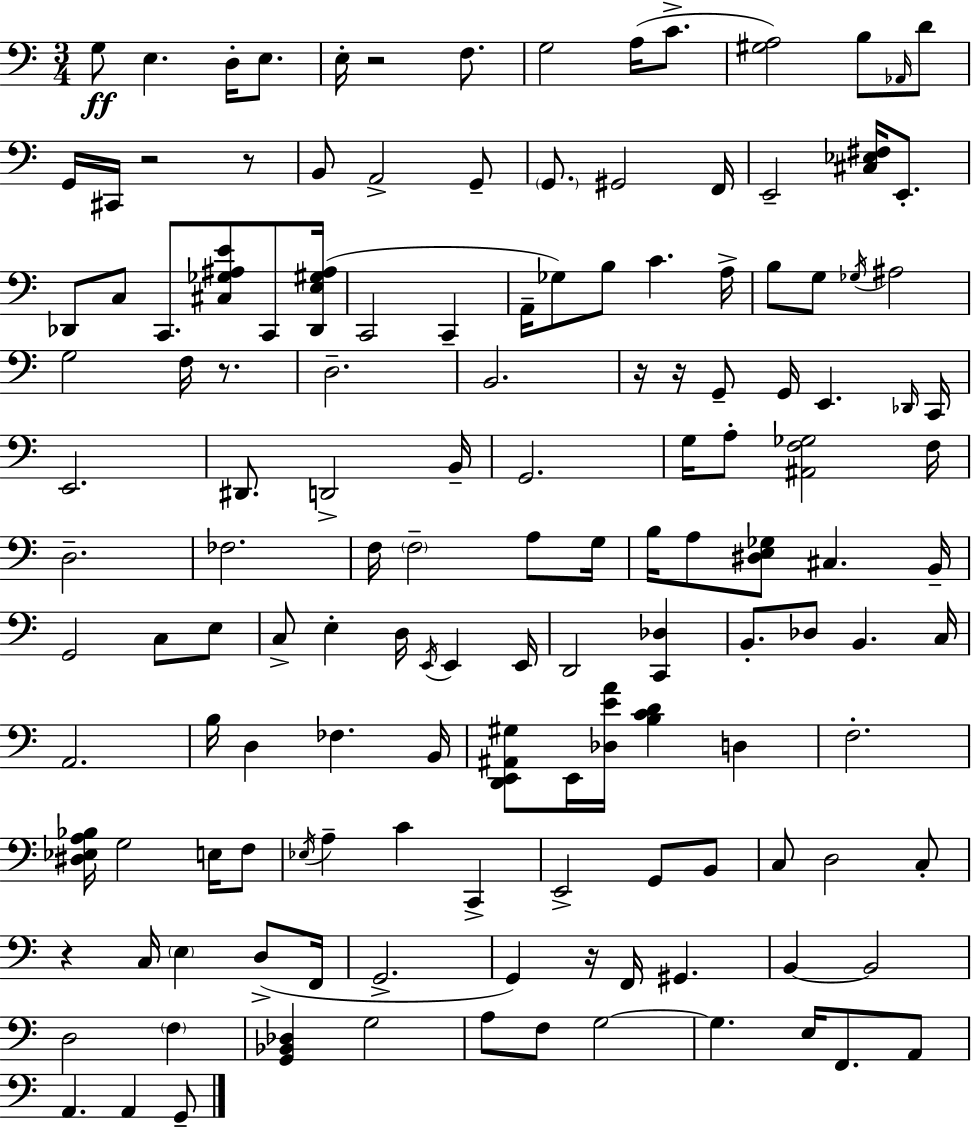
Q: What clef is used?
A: bass